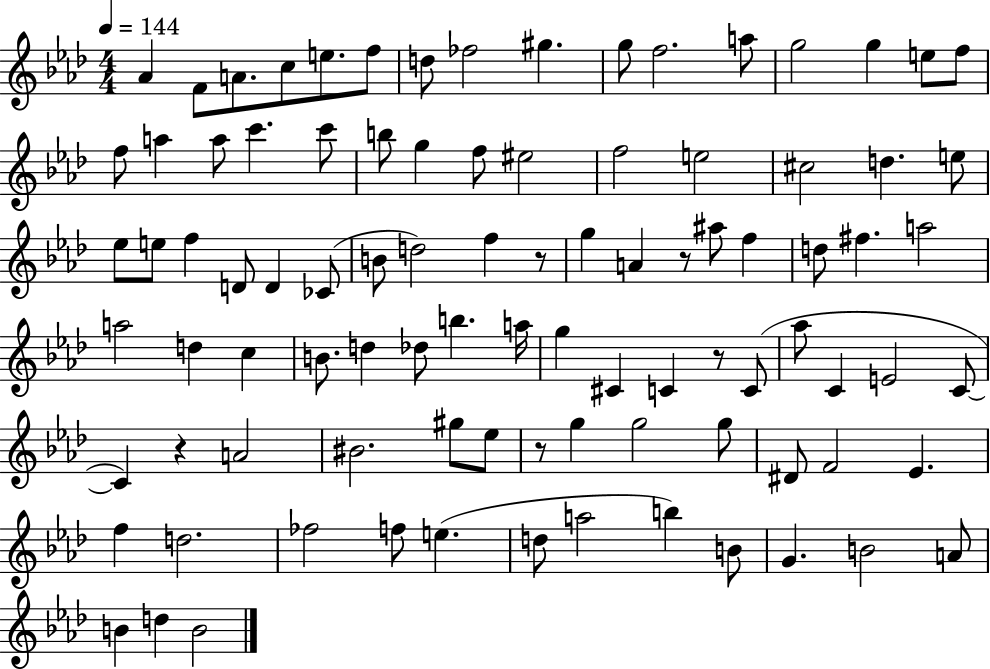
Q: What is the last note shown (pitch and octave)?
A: B4